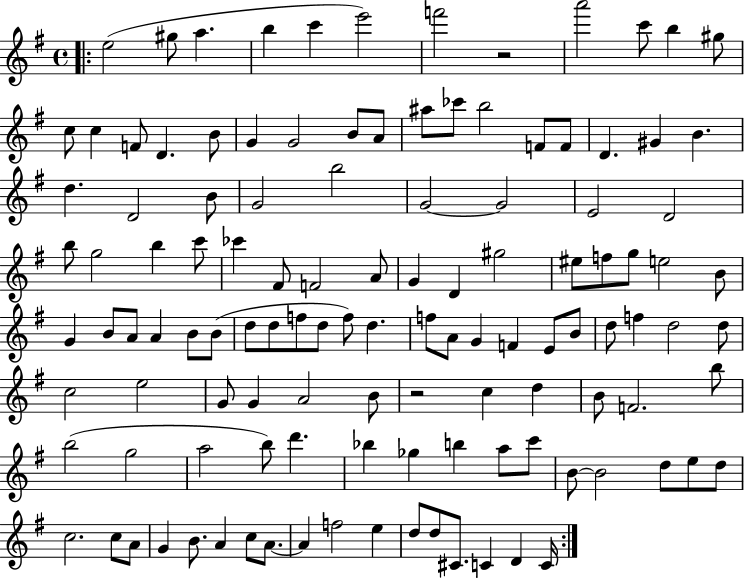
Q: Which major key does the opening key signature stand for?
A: G major